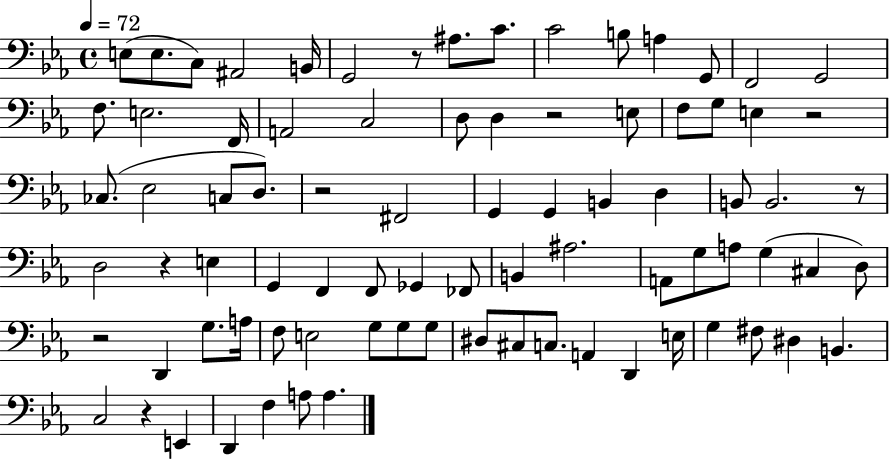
X:1
T:
M:C
L:1/8
Q:1/4=72
K:Eb clef=bass
(=E, =E,3/2 C,) ^A,,4 =B,,/2 | G,,4 z ^A,3/2 C3/2 | C4 =B, =A,2 G,, | F,,4 G,,4 |
F,3/2 =E,6 F,,/2 | =A,,4 C,4 | D, D,2 z4 =E, | F, G, =E,2 z4 |
(_C,3/2 E,4 =C, D,3/2) | z4 ^F,,4 | G,,2 G,,2 =B,,2 D,2 | =B,, =B,,6 z |
D,4 z2 =E,2 | G,,2 F,,2 F,, _G,,2 _F,, | =B,,2 ^A,6 | =A,, G, =A, (G,2 ^C,2 D,) |
z4 D,,2 G,3/2 =A,/2 | F, =E,4 G, G, G, | ^D, ^C, =C,3/2 =A,,2 =D,,2 =E,/2 | G,2 ^F, ^D,2 =B,,3 |
C,4 z2 =E,,2 | D,,2 F,2 =A, =A,3 |]